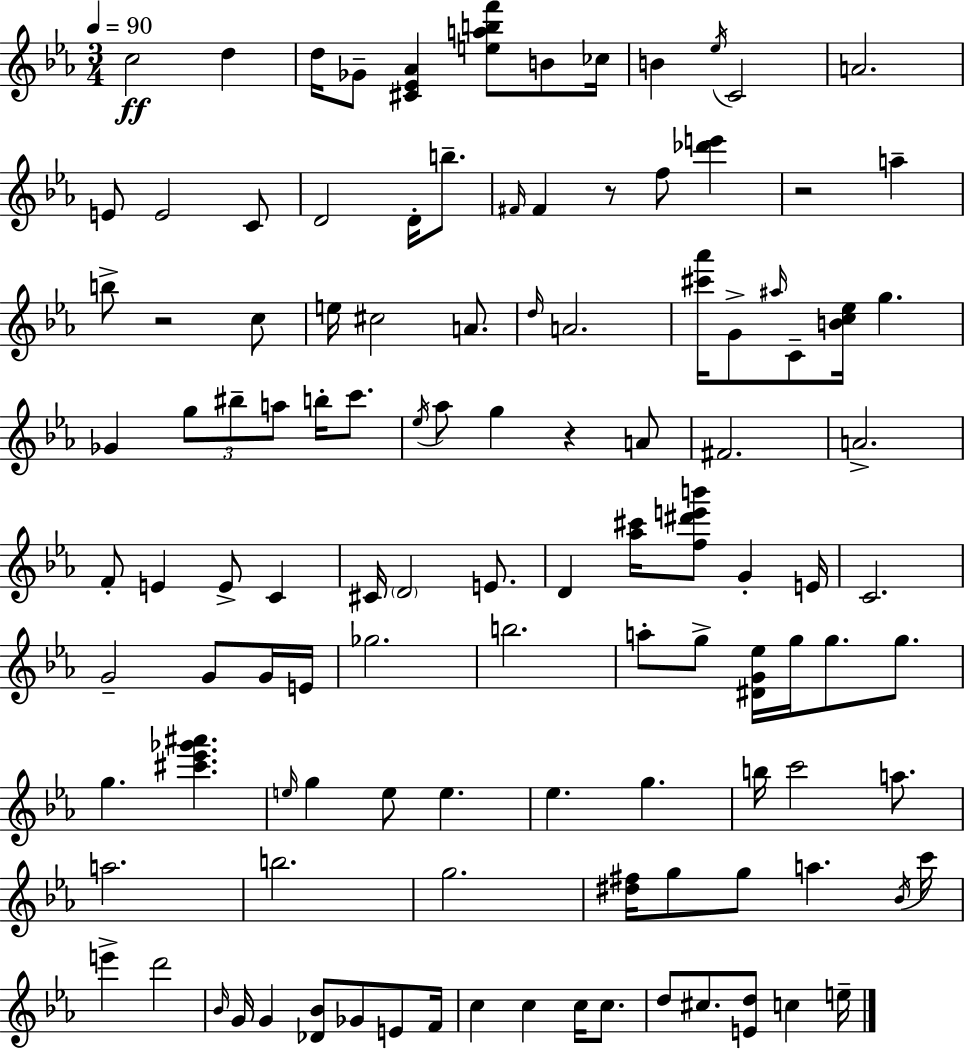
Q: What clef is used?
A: treble